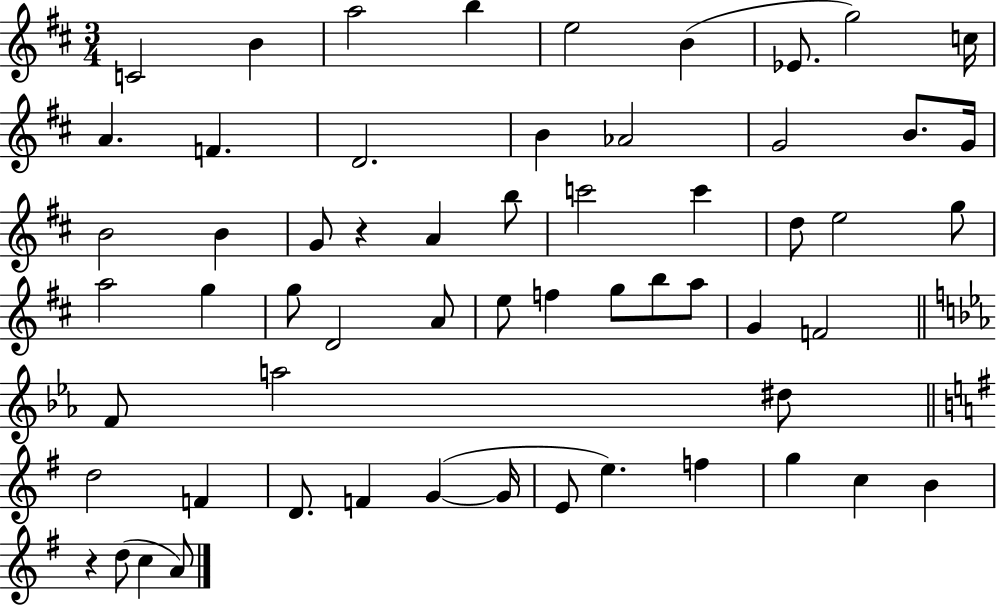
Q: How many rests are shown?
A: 2